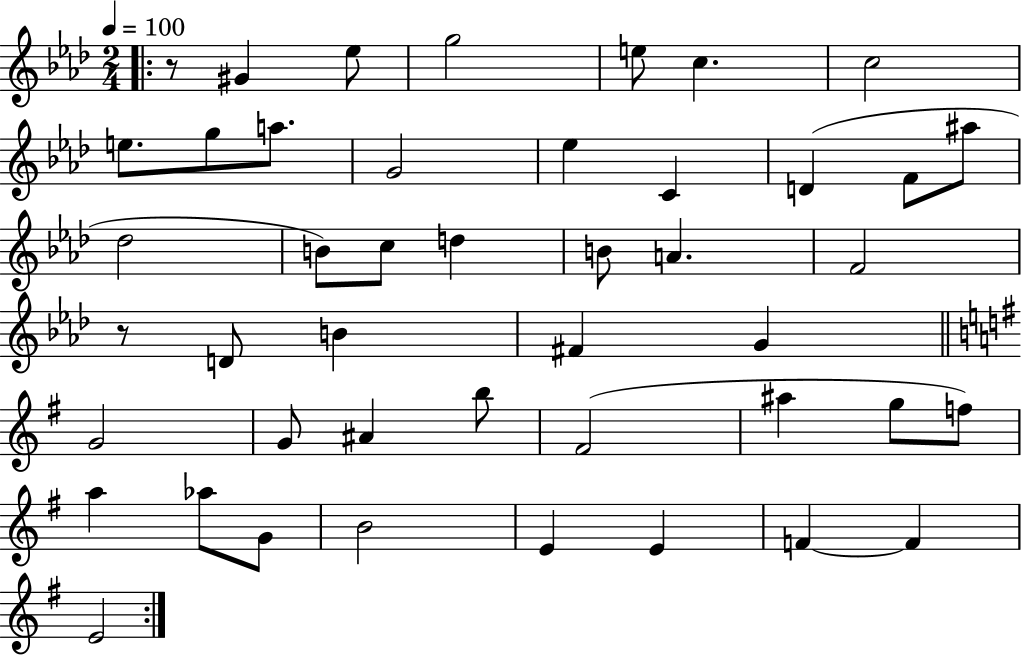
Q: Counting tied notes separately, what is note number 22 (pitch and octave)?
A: F4